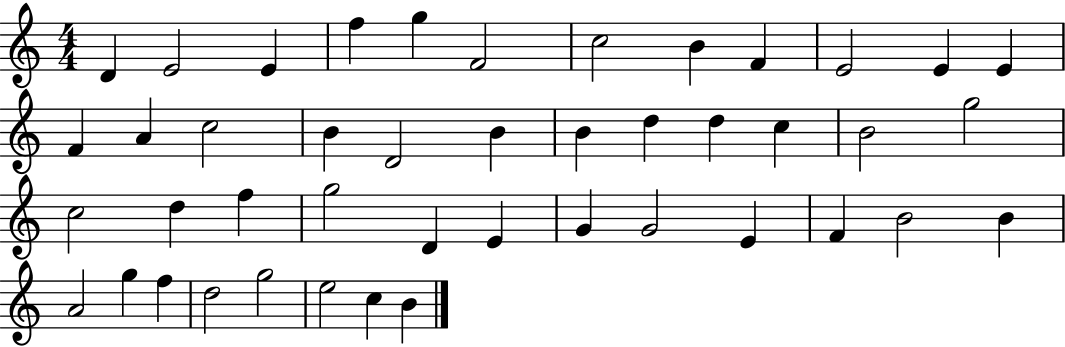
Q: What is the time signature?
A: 4/4